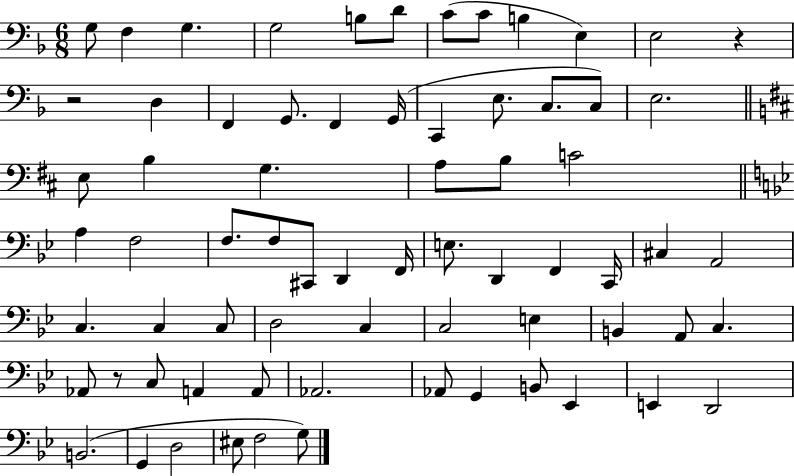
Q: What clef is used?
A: bass